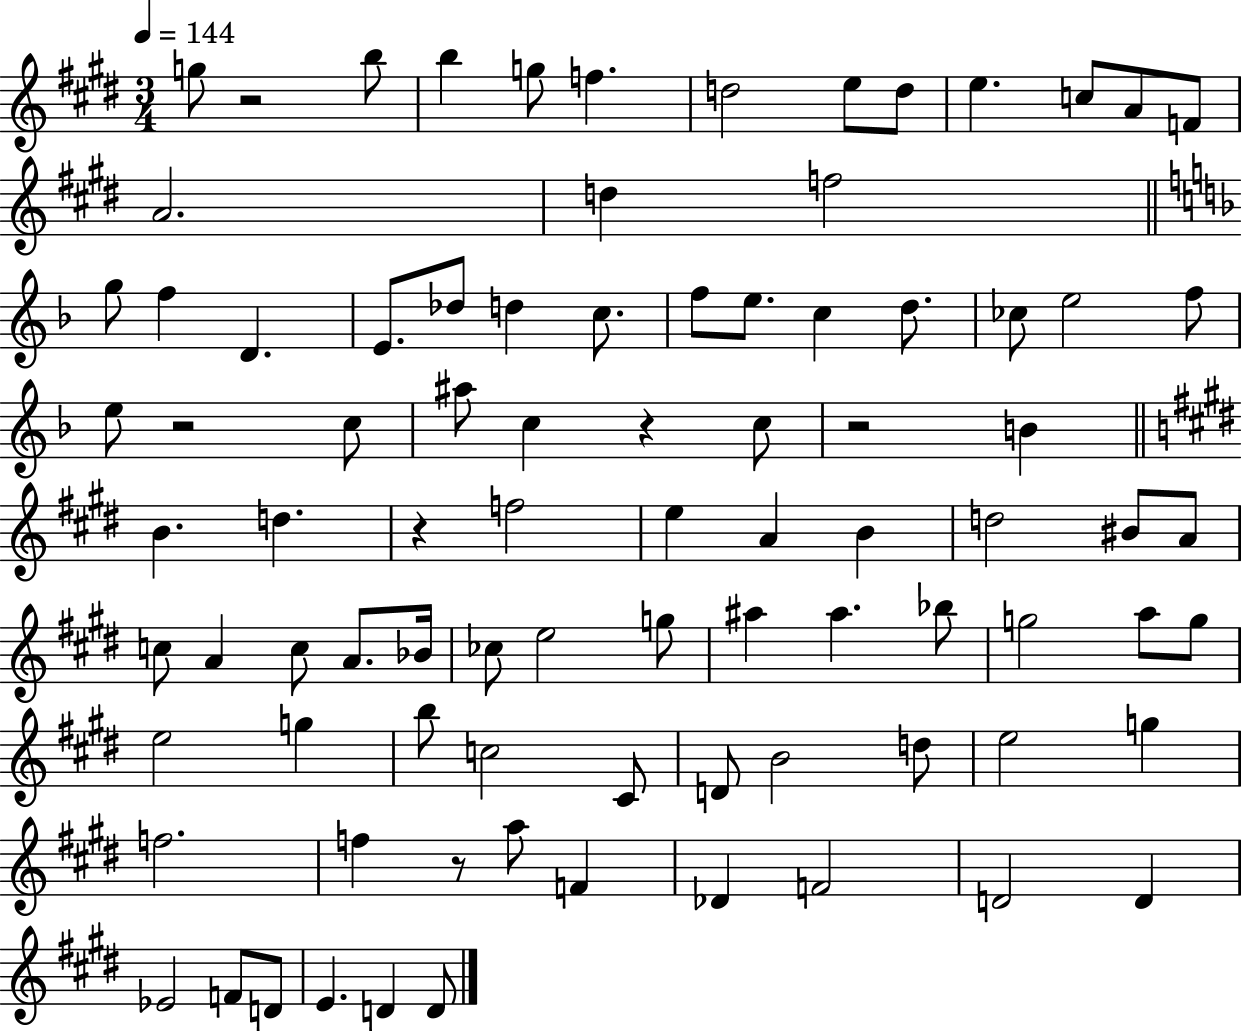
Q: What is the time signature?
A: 3/4